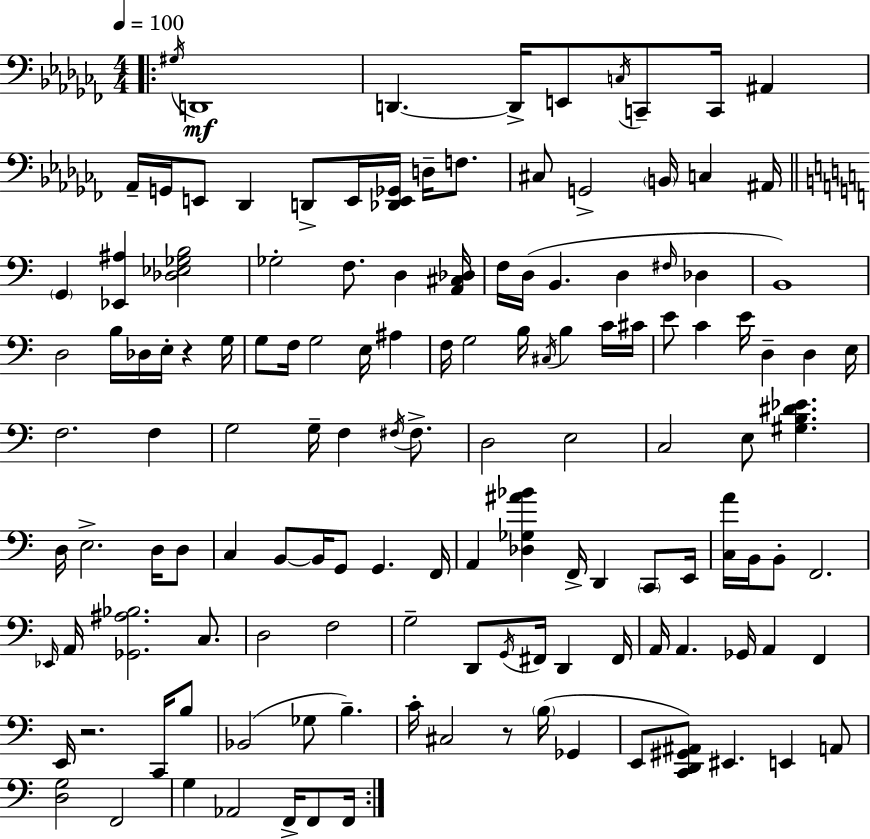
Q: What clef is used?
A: bass